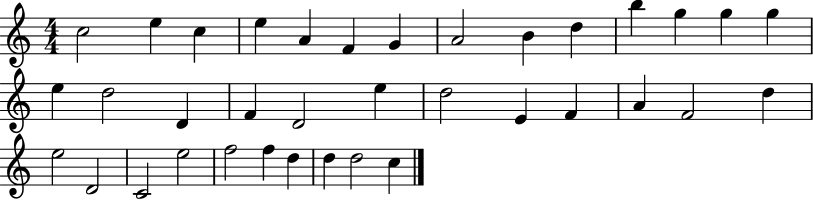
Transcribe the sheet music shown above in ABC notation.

X:1
T:
M:4/4
L:1/8
K:C
c4 e2 c2 | e2 A2 F2 G2 | A4 B2 d2 | b2 g2 g2 g2 |
e2 d4 D2 | F2 D4 e2 | d4 E2 F2 | A2 F4 d2 |
e4 D4 | C4 e4 | f4 f2 d2 | d2 d4 c2 |]